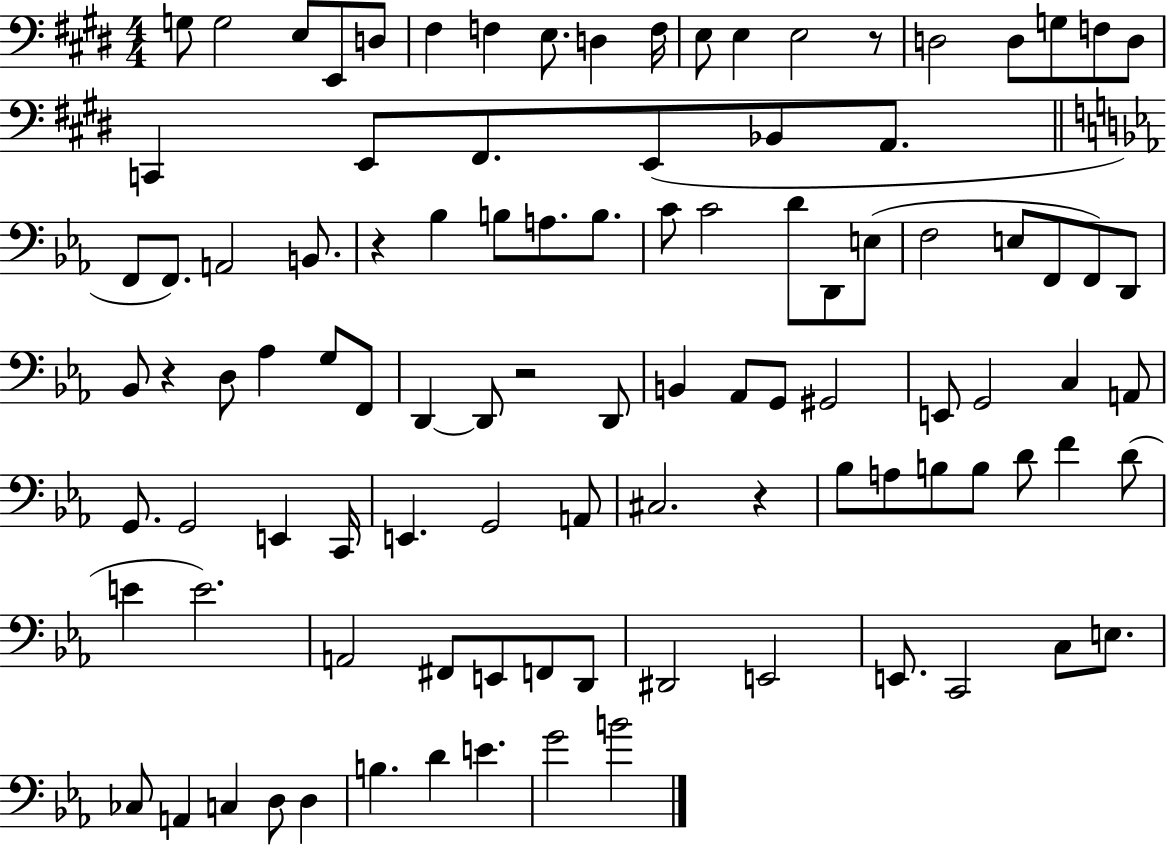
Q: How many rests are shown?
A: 5